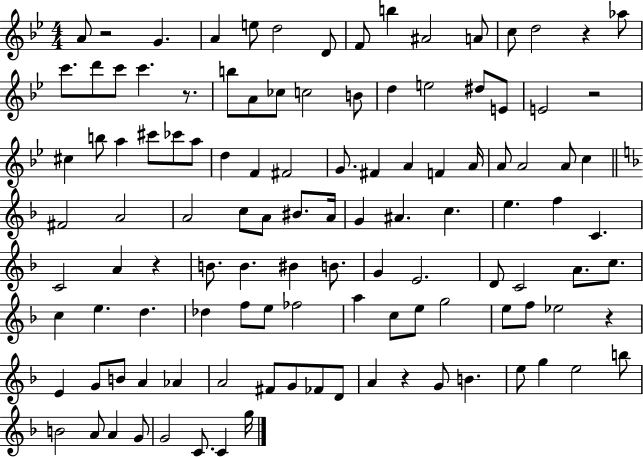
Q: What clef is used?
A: treble